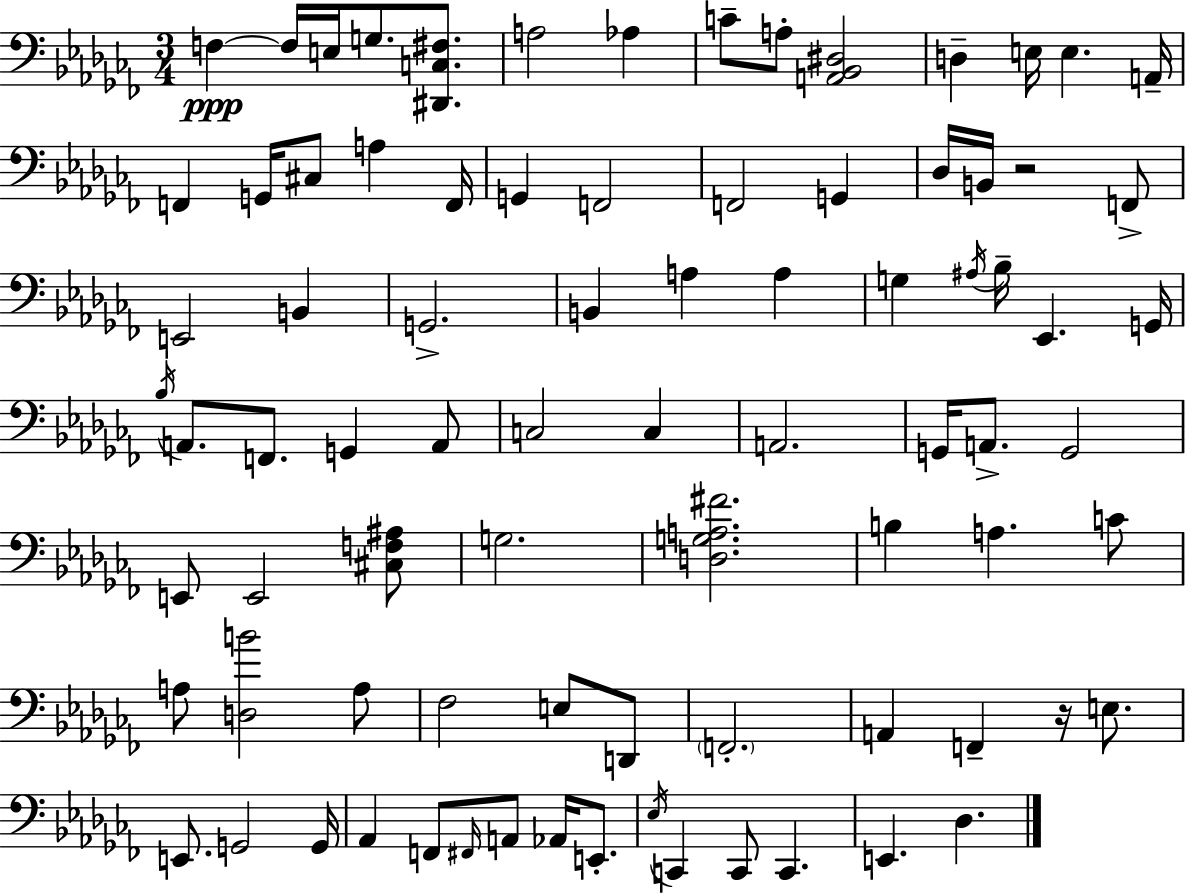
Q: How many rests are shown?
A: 2